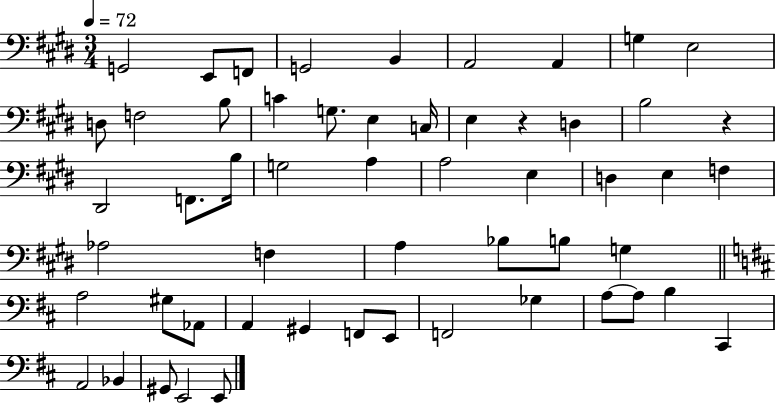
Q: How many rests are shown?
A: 2